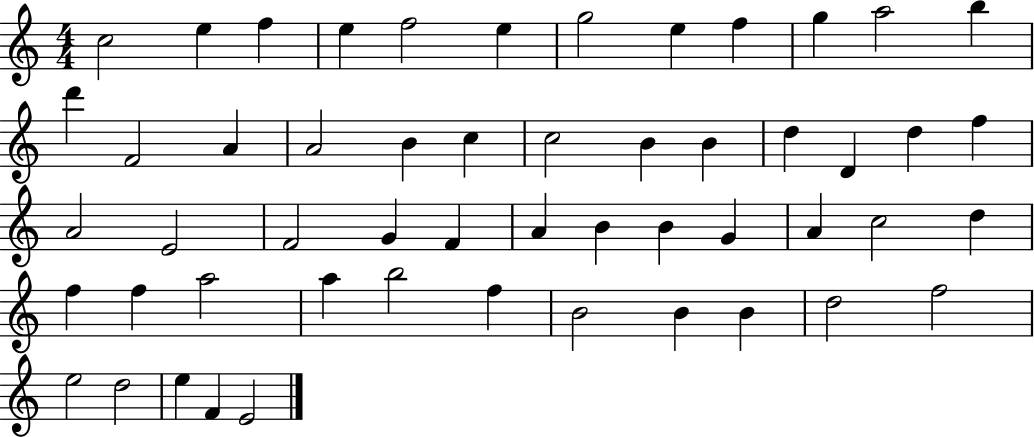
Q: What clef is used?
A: treble